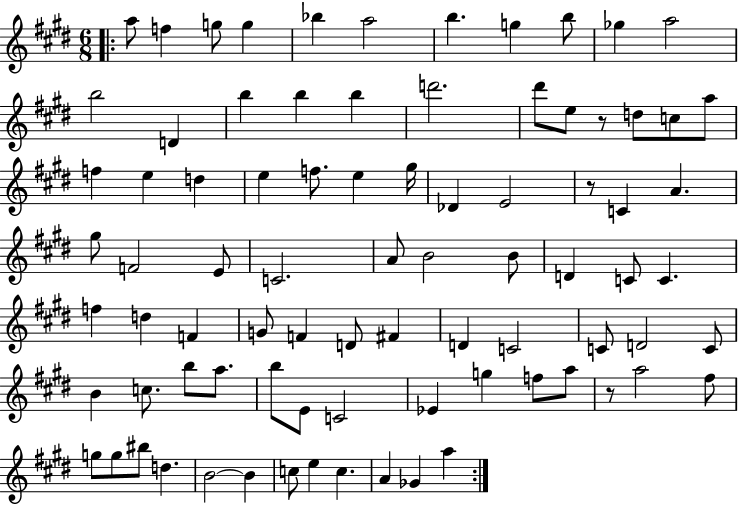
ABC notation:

X:1
T:
M:6/8
L:1/8
K:E
|: a =f2 =g =g2 | _b2 a4 | b3 =g2 b | _g2 a4 |
b4 =D2 | b2 b2 b2 | =d'6 | d' e z =d =c a |
=f2 e2 =d2 | e2 =f3/2 e2 g/2 | _D2 E4 | z =C2 A3 |
g =F4 E | =C6 | A B4 B | =D2 =C =C3 |
=f2 =d2 =F2 | =G =F2 =D ^F2 | =D2 =C4 | =C =D4 =C |
B2 =c3/2 b a3/2 | b E =C4 | _E2 =g2 =f a | z a4 f |
=g =g ^b =d3 | B4- B2 | =c e2 =c3 | A2 _G2 a2 :|